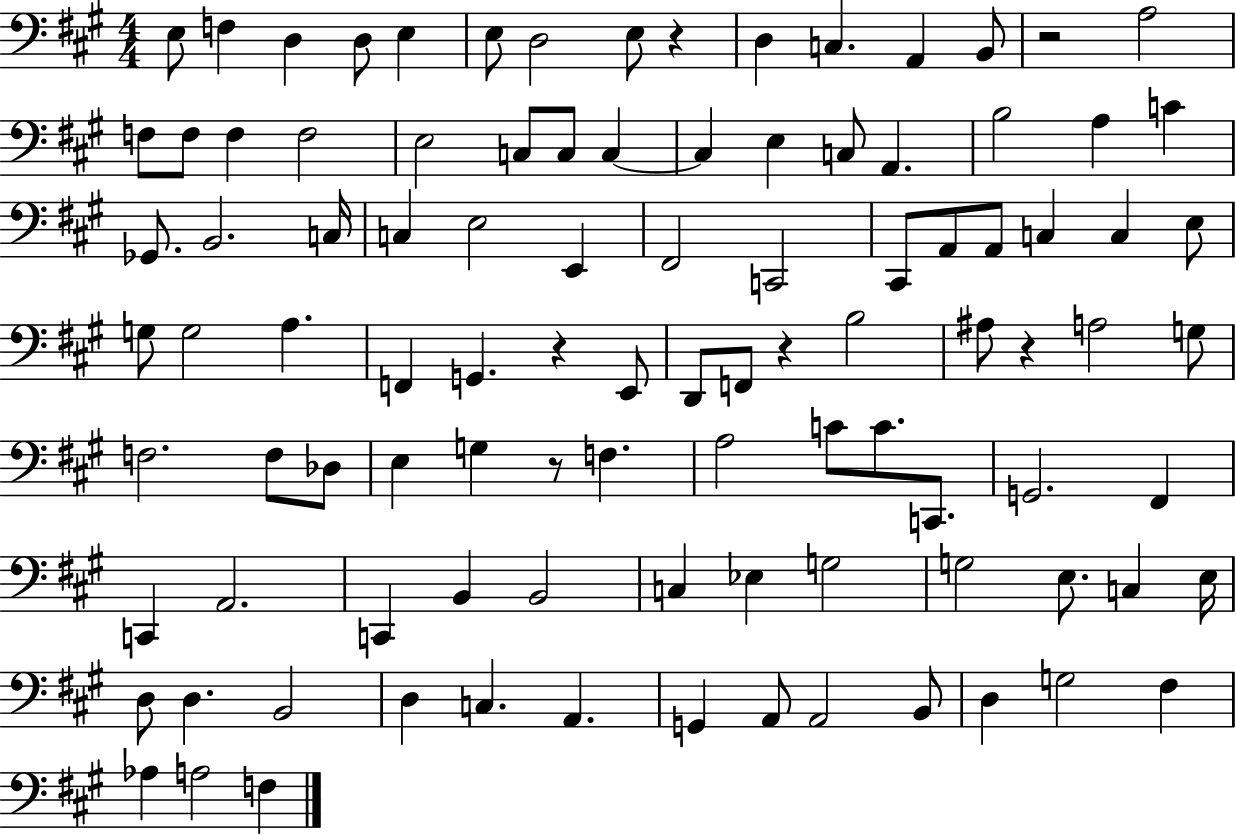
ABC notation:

X:1
T:
M:4/4
L:1/8
K:A clef=bass
E, =F,2 D,2 D, E,2 | E, D,4 E, z2 | D,2 =C,3 A,,2 B,, | z4 A,4 |
=F, =F, =F,2 =F,4 | E,4 =C, =C, =C,2- | =C,2 E,2 =C, A,,3 | B,4 A,2 =C2 |
_G,,3/2 B,,6 =C,/2 | =C,2 E,4 E,,2 | F,,4 =C,,4 | C,, A,, A,, =C,2 =C,2 E, |
=G, =G,4 A,3 | =F,,2 =G,,3 z2 E,, | D,, =F,, z2 B,4 | ^A, z2 =A,4 =G, |
=F,6 =F, _D, | E,2 =G,2 z =F,3 | A,4 =C =C3/2 =C,,3/2 | =G,,6 F,,2 |
=C,,2 A,,6 | =C,,2 B,,2 B,,4 | =C,2 _E,2 =G,4 | =G,4 E,3/2 =C,2 E,/2 |
D, D,3 B,,4 | D,2 =C,3 A,,3 | =G,,2 A,, A,,4 B,, | D,2 =G,4 F,2 |
_A,2 =A,4 =F,2 |]